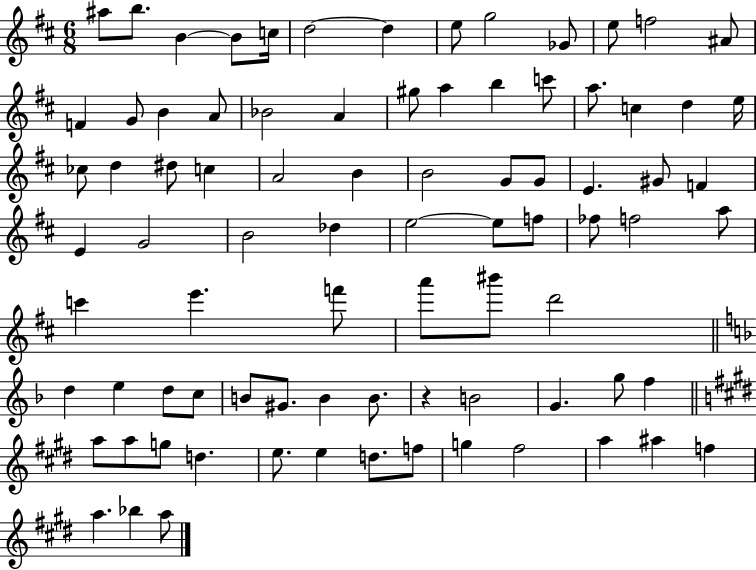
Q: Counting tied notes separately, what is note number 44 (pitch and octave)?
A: E5